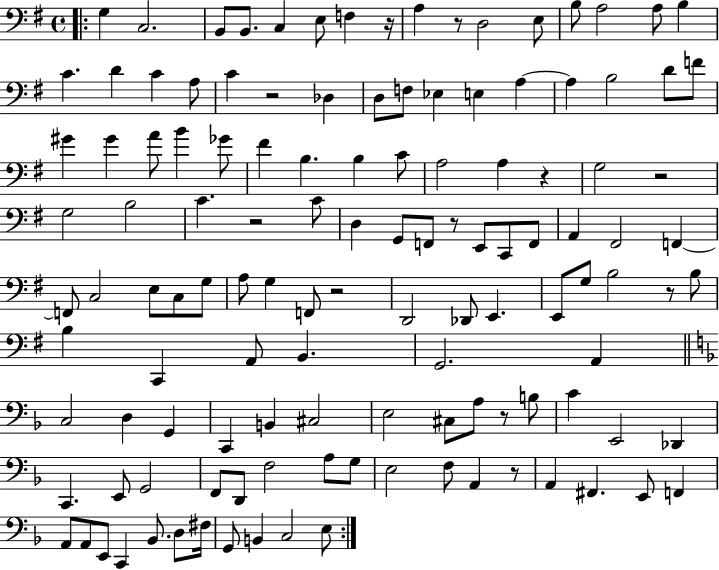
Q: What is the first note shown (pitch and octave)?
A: G3